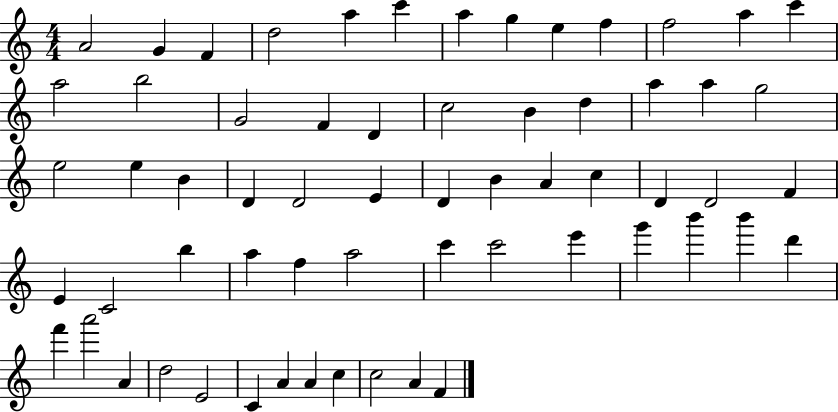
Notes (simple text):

A4/h G4/q F4/q D5/h A5/q C6/q A5/q G5/q E5/q F5/q F5/h A5/q C6/q A5/h B5/h G4/h F4/q D4/q C5/h B4/q D5/q A5/q A5/q G5/h E5/h E5/q B4/q D4/q D4/h E4/q D4/q B4/q A4/q C5/q D4/q D4/h F4/q E4/q C4/h B5/q A5/q F5/q A5/h C6/q C6/h E6/q G6/q B6/q B6/q D6/q F6/q A6/h A4/q D5/h E4/h C4/q A4/q A4/q C5/q C5/h A4/q F4/q